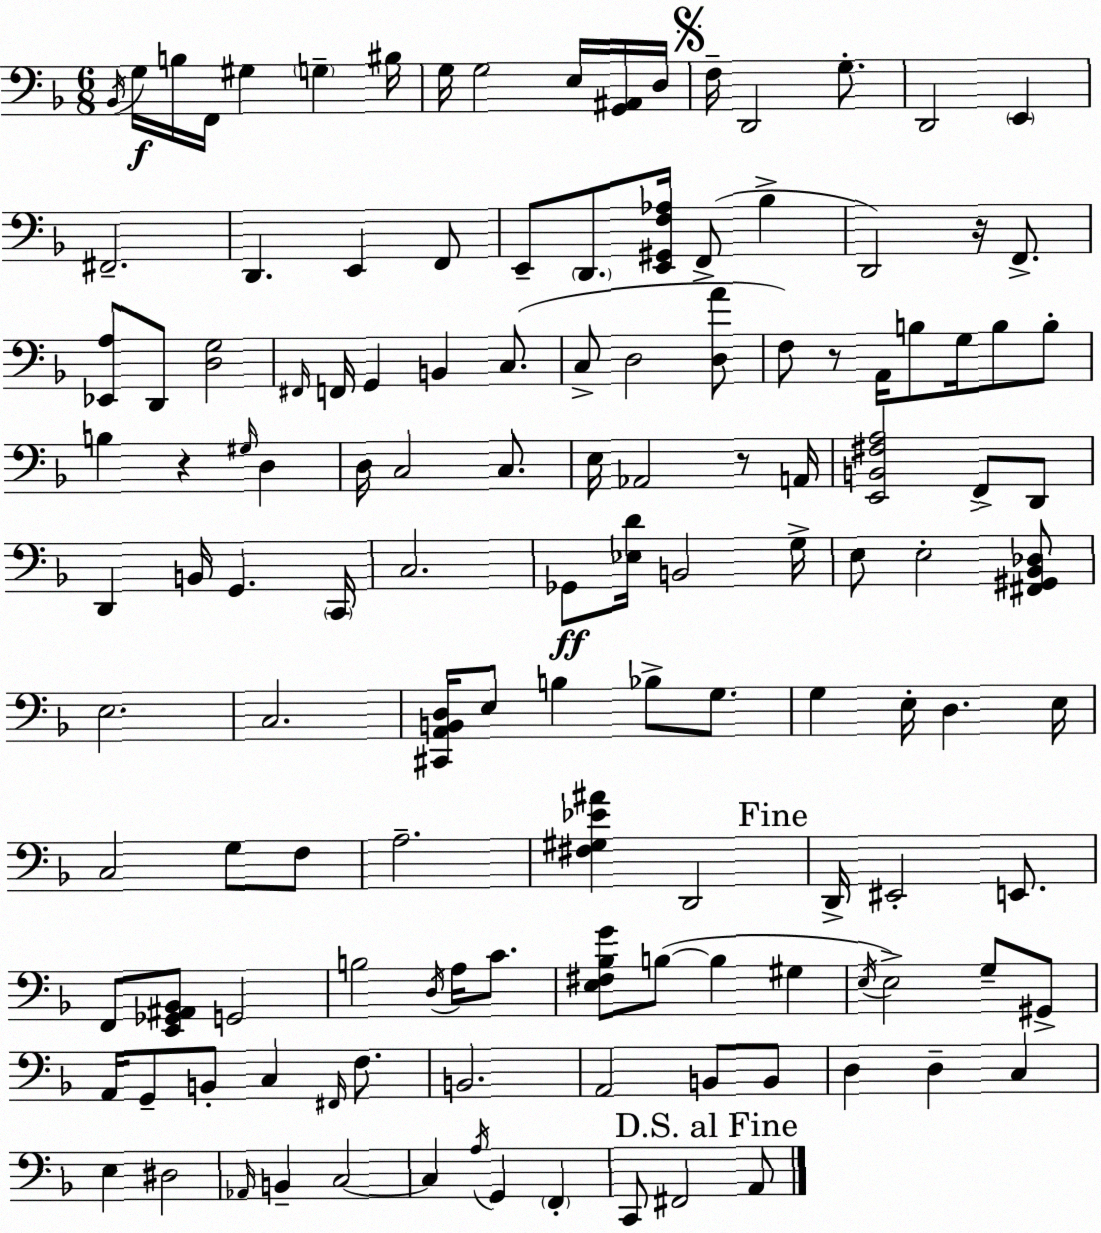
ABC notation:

X:1
T:
M:6/8
L:1/8
K:Dm clef=bass
{/B,,/2} !f!G,/2 =B,/2 F,,/2 ^G,2 !tenuto!=G,2 ^B,/2 | G,/2 G,4 E,/2 [G,,^A,,]/2 D,/2 !segno!| !tenuto!F,/2 D,,4 .G,3/2 | D,,4 E,,2 |
!tenuto!^F,,6 | D,,3 E,,2 F,, | !tenuto!E,, D,,3/2 [E,,^G,,F,_A,]/2 (!accent!F,, !accent!B,2 | D,,4) z/2 !accent!F,,3/2 |
[_E,,A,] D,, [D,G,]4 | {^F,,/2} =F,,/2 G,,2 =B,,2 (C,3/2 | !accent!C, D,4 [D,A] | F,) z A,,/2 =B, G,/2 =B, .=B, |
=B,2 z2 {^G,/2} D,2 | D,/2 C,4 C,3/2 | E,/2 _A,,4 z =A,,/2 | [E,,=B,,^F,A,]4 !accent!=F,, D,, |
D,,2 =B,,/2 G,,3 C,,/2 | C,6 | !ff!_G,, [_E,D]/2 =B,,4 !accent!=G,/2 | E, .E,4 [^F,,^G,,B,,_D,] |
E,6 | C,6 | [^C,,A,,=B,,D,]/2 E, =B,2 !accent!_B, G,3/2 | G,2 .E,/2 D,3 E,/2 |
C,4 G, F, | !tenuto!A,6 | [^F,^G,_E^A]2 D,,4 "^Fine"| !accent!D,,/2 .^E,,4 =E,,3/2 |
F,, [E,,_G,,^A,,B,,] =G,,4 | =B,4 {/D,/2} A,/2 C3/2 | [E,^F,B,G] (=B,- =B,2 ^G,2 | {/E,/2} !accent!E,4) !tenuto!G, !accent!^G,, |
A,,/2 !tenuto!G,, .=B,, C,2 {^F,,/2} =F,3/2 | =B,,6 | A,,4 =B,, =B,, | D,2 !tenuto!D,2 C,2 |
E,2 ^D,4 | {_A,,/2} !tenuto!=B,,2 C,4- | C,2 {/A,/2} G,,2 .F,,2 | C,, ^F,,4 A,, "^D.S. al Fine"|]